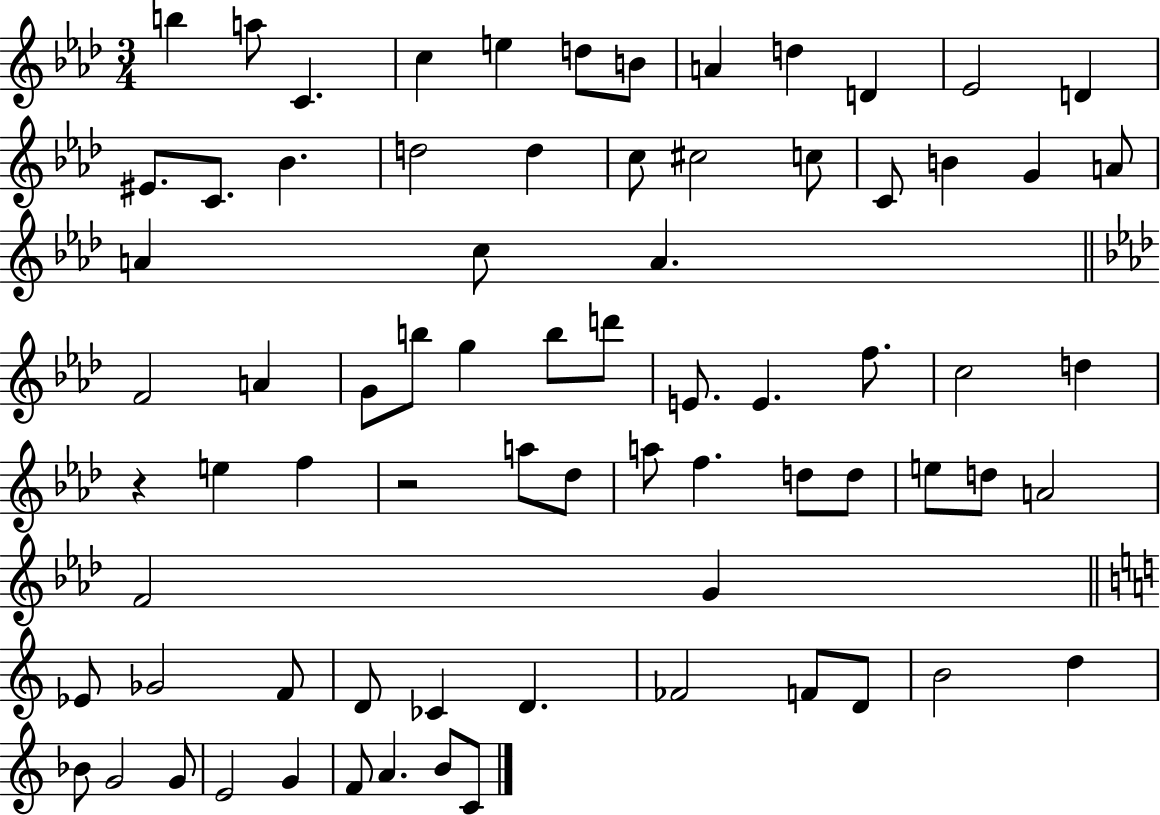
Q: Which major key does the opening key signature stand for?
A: Ab major